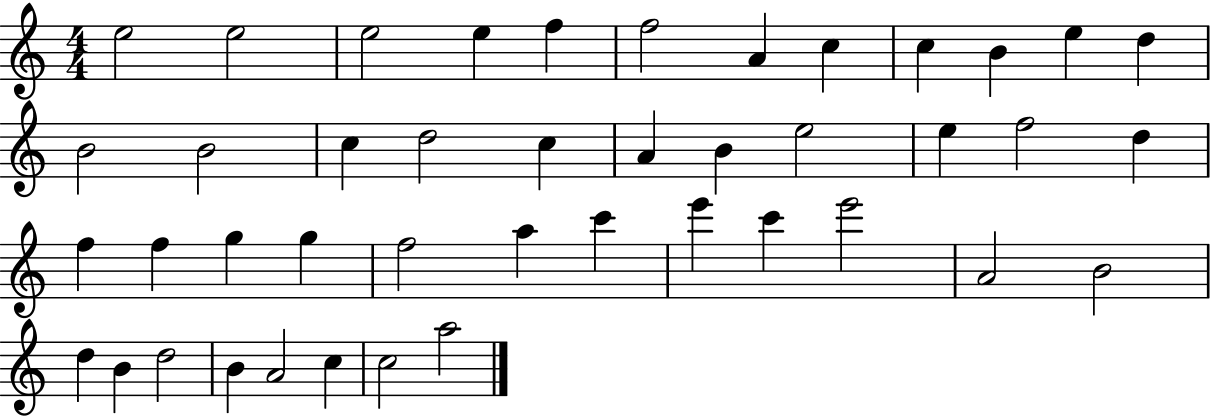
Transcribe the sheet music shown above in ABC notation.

X:1
T:
M:4/4
L:1/8
K:C
e4 e4 | e4 e2 f2 | f4 A2 c2 | c2 B2 e2 d2 |
B4 B4 | c2 d4 c2 | A2 B2 e4 | e2 f4 d2 |
f2 f2 g2 g2 | f4 a2 c'2 | e'2 c'2 e'4 | A4 B4 |
d2 B2 d4 | B2 A4 c2 | c4 a4 |]